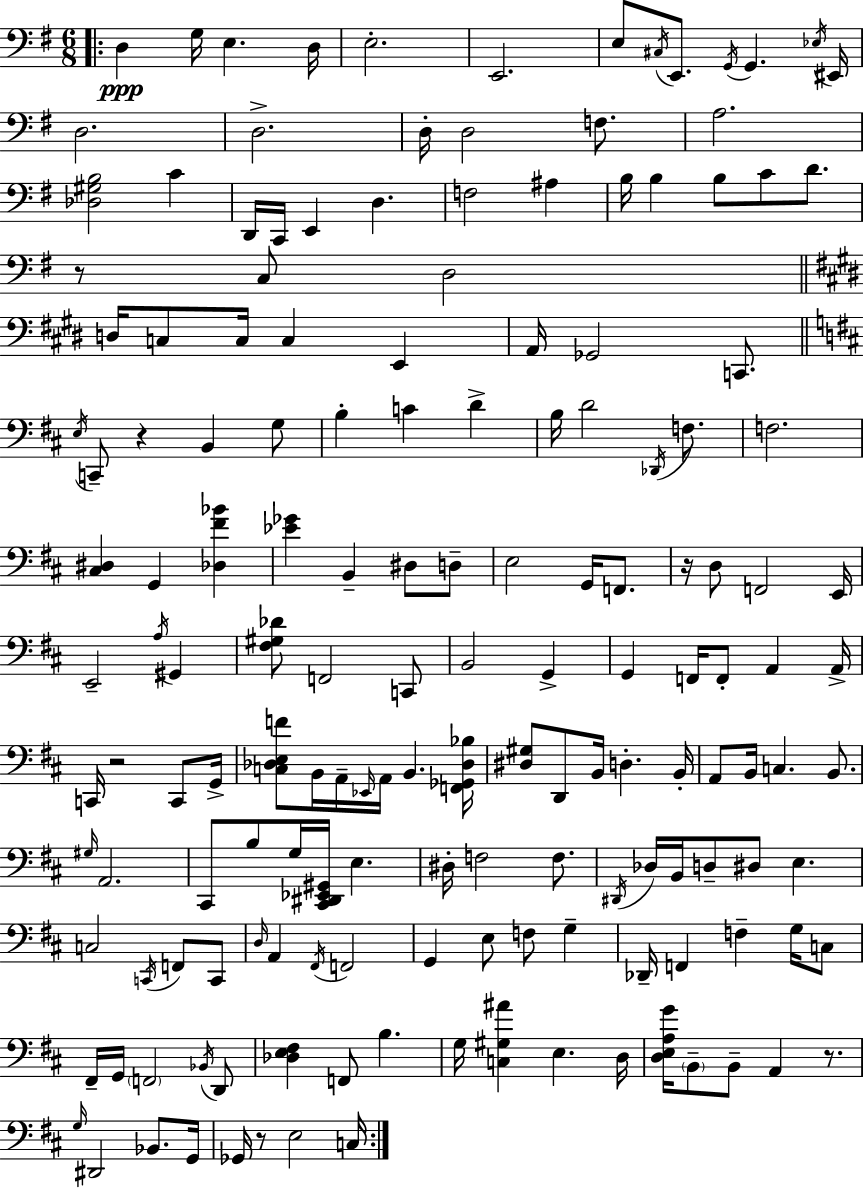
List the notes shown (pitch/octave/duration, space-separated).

D3/q G3/s E3/q. D3/s E3/h. E2/h. E3/e {C#3/s} E2/e. {G2/s} G2/q. {Eb3/s} E#2/s D3/h. D3/h. D3/s D3/h F3/e. A3/h. [Db3,G#3,B3]/h C4/q D2/s C2/s E2/q D3/q. F3/h A#3/q B3/s B3/q B3/e C4/e D4/e. R/e C3/e D3/h D3/s C3/e C3/s C3/q E2/q A2/s Gb2/h C2/e. {E3/s} C2/e R/q B2/q G3/e B3/q C4/q D4/q B3/s D4/h {Db2/s} F3/e. F3/h. [C#3,D#3]/q G2/q [Db3,F#4,Bb4]/q [Eb4,Gb4]/q B2/q D#3/e D3/e E3/h G2/s F2/e. R/s D3/e F2/h E2/s E2/h {A3/s} G#2/q [F#3,G#3,Db4]/e F2/h C2/e B2/h G2/q G2/q F2/s F2/e A2/q A2/s C2/s R/h C2/e G2/s [C3,Db3,E3,F4]/e B2/s A2/s {Eb2/s} A2/s B2/q. [F2,Gb2,Db3,Bb3]/s [D#3,G#3]/e D2/e B2/s D3/q. B2/s A2/e B2/s C3/q. B2/e. {G#3/s} A2/h. C#2/e B3/e G3/s [C#2,D#2,Eb2,G#2]/s E3/q. D#3/s F3/h F3/e. {D#2/s} Db3/s B2/s D3/e D#3/e E3/q. C3/h {C2/s} F2/e C2/e {D3/s} A2/q {F#2/s} F2/h G2/q E3/e F3/e G3/q Db2/s F2/q F3/q G3/s C3/e F#2/s G2/s F2/h {Bb2/s} D2/e [Db3,E3,F#3]/q F2/e B3/q. G3/s [C3,G#3,A#4]/q E3/q. D3/s [D3,E3,A3,G4]/s B2/e B2/e A2/q R/e. {G3/s} D#2/h Bb2/e. G2/s Gb2/s R/e E3/h C3/s